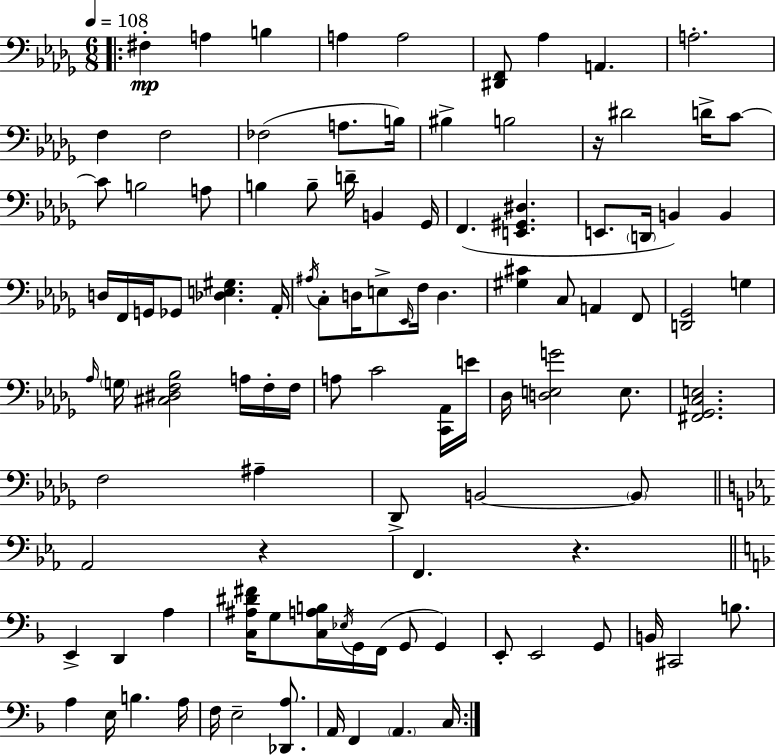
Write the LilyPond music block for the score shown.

{
  \clef bass
  \numericTimeSignature
  \time 6/8
  \key bes \minor
  \tempo 4 = 108
  \repeat volta 2 { \bar ".|:" fis4-.\mp a4 b4 | a4 a2 | <dis, f,>8 aes4 a,4. | a2.-. | \break f4 f2 | fes2( a8. b16) | bis4-> b2 | r16 dis'2 d'16-> c'8~ | \break c'8 b2 a8 | b4 b8-- d'16-- b,4 ges,16 | f,4.( <e, gis, dis>4. | e,8. \parenthesize d,16 b,4) b,4 | \break d16 f,16 g,16 ges,8 <des e gis>4. aes,16-. | \acciaccatura { ais16 } c8-. d16 e8-> \grace { ees,16 } f16 d4. | <gis cis'>4 c8 a,4 f,8 | <d, ges,>2 g4 | \break \grace { aes16 } \parenthesize g16 <cis dis f bes>2 a16 f16-. f16 | a8 c'2 <c, aes,>16 e'16 | des16 <d e g'>2 e8. | <fis, ges, c e>2. | \break f2 ais4-- | des,8-> b,2~ \parenthesize b,8 | \bar "||" \break \key c \minor aes,2 r4 | f,4. r4. | \bar "||" \break \key f \major e,4-> d,4 a4 | <c ais dis' fis'>16 g8 <c a b>16 \acciaccatura { ees16 } g,16 f,16( g,8 g,4) | e,8-. e,2 g,8 | b,16 cis,2 b8. | \break a4 e16 b4. a16 | f16 e2-- <des, a>8. | a,16 f,4 \parenthesize a,4. c16 | }
}